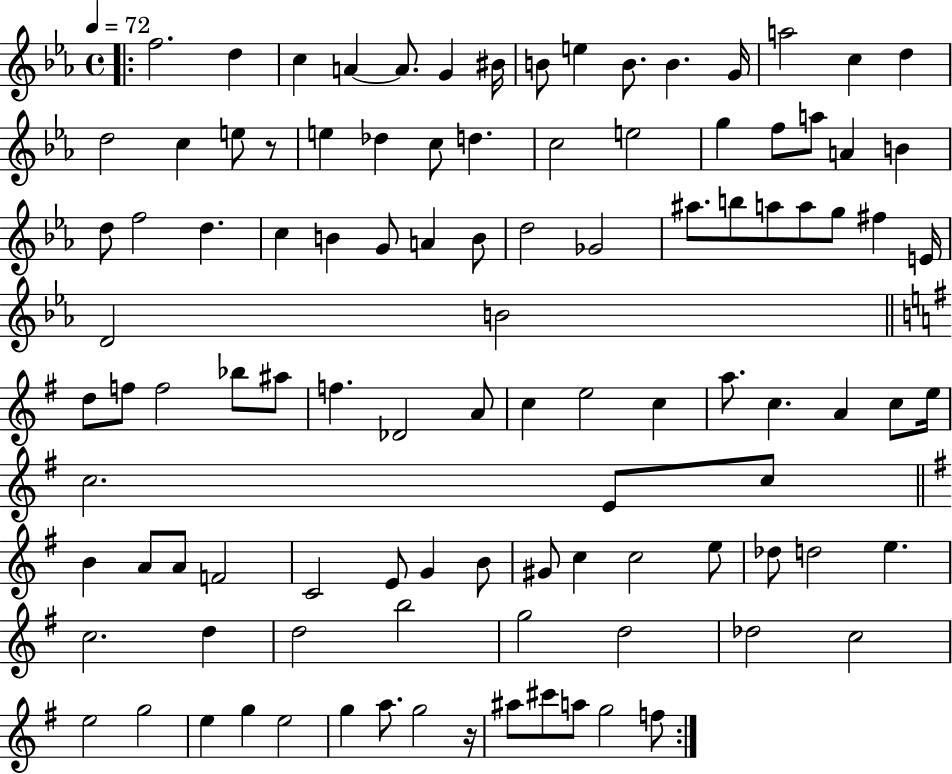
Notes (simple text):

F5/h. D5/q C5/q A4/q A4/e. G4/q B#4/s B4/e E5/q B4/e. B4/q. G4/s A5/h C5/q D5/q D5/h C5/q E5/e R/e E5/q Db5/q C5/e D5/q. C5/h E5/h G5/q F5/e A5/e A4/q B4/q D5/e F5/h D5/q. C5/q B4/q G4/e A4/q B4/e D5/h Gb4/h A#5/e. B5/e A5/e A5/e G5/e F#5/q E4/s D4/h B4/h D5/e F5/e F5/h Bb5/e A#5/e F5/q. Db4/h A4/e C5/q E5/h C5/q A5/e. C5/q. A4/q C5/e E5/s C5/h. E4/e C5/e B4/q A4/e A4/e F4/h C4/h E4/e G4/q B4/e G#4/e C5/q C5/h E5/e Db5/e D5/h E5/q. C5/h. D5/q D5/h B5/h G5/h D5/h Db5/h C5/h E5/h G5/h E5/q G5/q E5/h G5/q A5/e. G5/h R/s A#5/e C#6/e A5/e G5/h F5/e